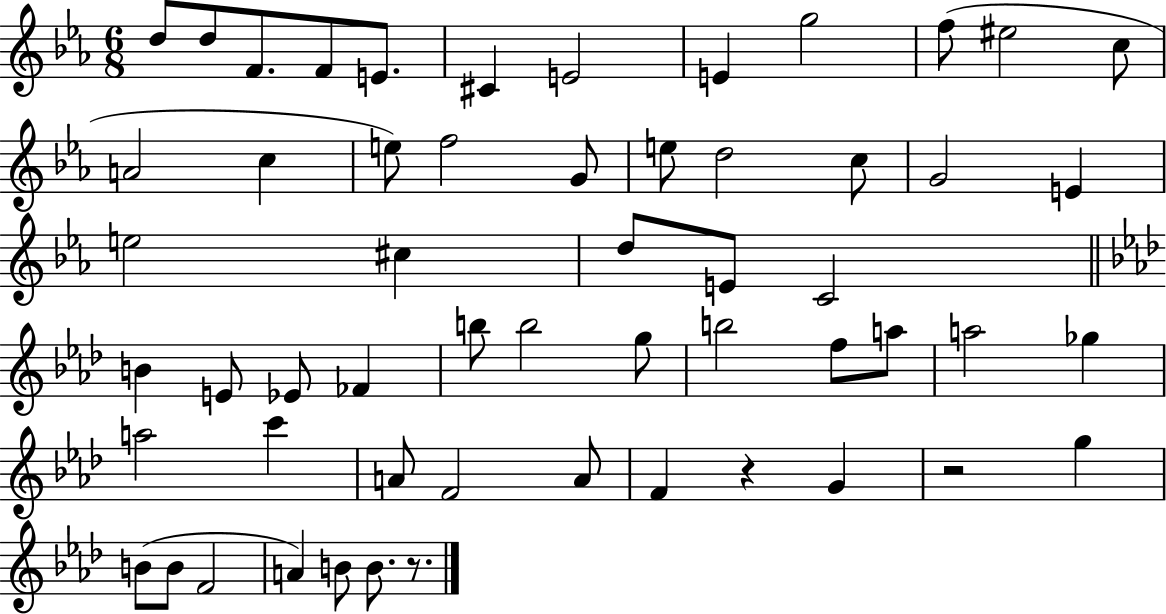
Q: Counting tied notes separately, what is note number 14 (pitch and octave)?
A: C5